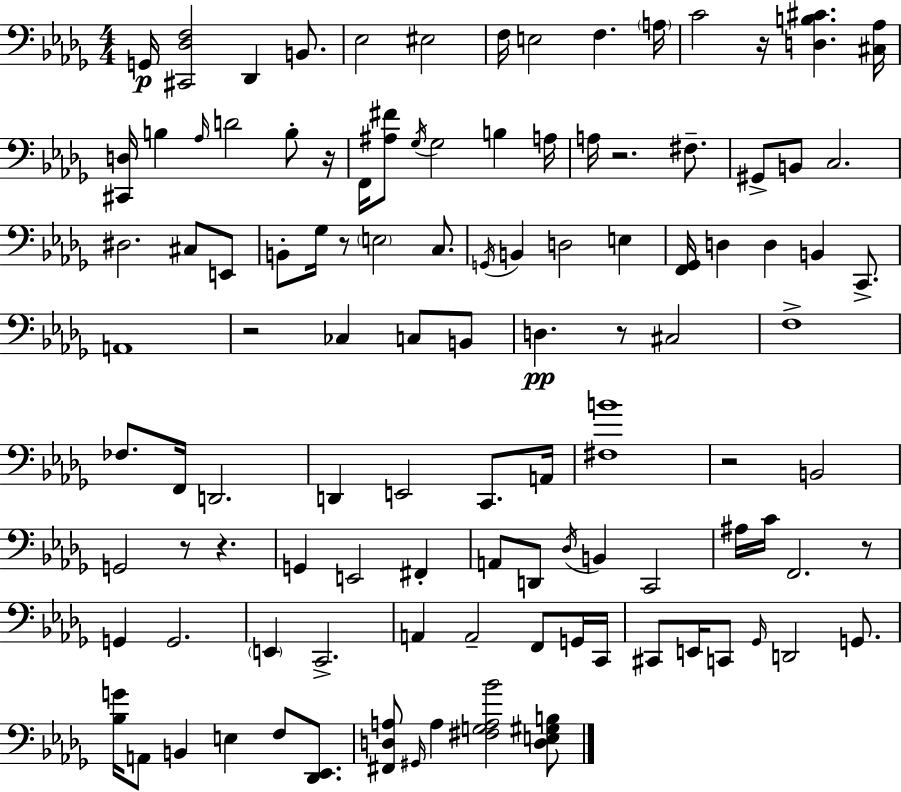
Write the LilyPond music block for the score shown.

{
  \clef bass
  \numericTimeSignature
  \time 4/4
  \key bes \minor
  g,16\p <cis, des f>2 des,4 b,8. | ees2 eis2 | f16 e2 f4. \parenthesize a16 | c'2 r16 <d b cis'>4. <cis aes>16 | \break <cis, d>16 b4 \grace { aes16 } d'2 b8-. r16 | f,16 <ais fis'>8 \acciaccatura { ges16 } ges2 b4 a16 | a16 r2. fis8.-- | gis,8-> b,8 c2. | \break dis2. cis8 e,8 | b,8-. ges16 r8 \parenthesize e2 c8. | \acciaccatura { g,16 } b,4 d2 e4 | <f, ges,>16 d4 d4 b,4 c,8.-> | \break a,1 | r2 ces4 c8 b,8 | d4.\pp r8 cis2 | f1-> | \break fes8. f,16 d,2. | d,4 e,2 c,8. a,16 | <fis b'>1 | r2 b,2 | \break g,2 r8 r4. | g,4 e,2 fis,4-. | a,8 d,8 \acciaccatura { des16 } b,4 c,2 | ais16 c'16 f,2. r8 | \break g,4 g,2. | \parenthesize e,4 c,2.-> | a,4 a,2-- f,8 g,16 c,16 | cis,8 e,16 c,8 \grace { ges,16 } d,2 g,8. | \break <bes g'>16 a,8 b,4 e4 f8 <des, ees,>8. | <fis, d a>8 \grace { gis,16 } a4 <fis g a bes'>2 <d e gis b>8 | \bar "|."
}